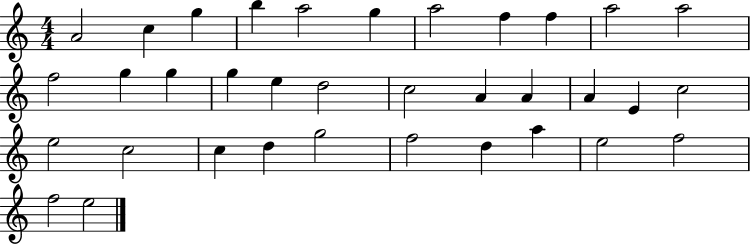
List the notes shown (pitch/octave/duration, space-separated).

A4/h C5/q G5/q B5/q A5/h G5/q A5/h F5/q F5/q A5/h A5/h F5/h G5/q G5/q G5/q E5/q D5/h C5/h A4/q A4/q A4/q E4/q C5/h E5/h C5/h C5/q D5/q G5/h F5/h D5/q A5/q E5/h F5/h F5/h E5/h